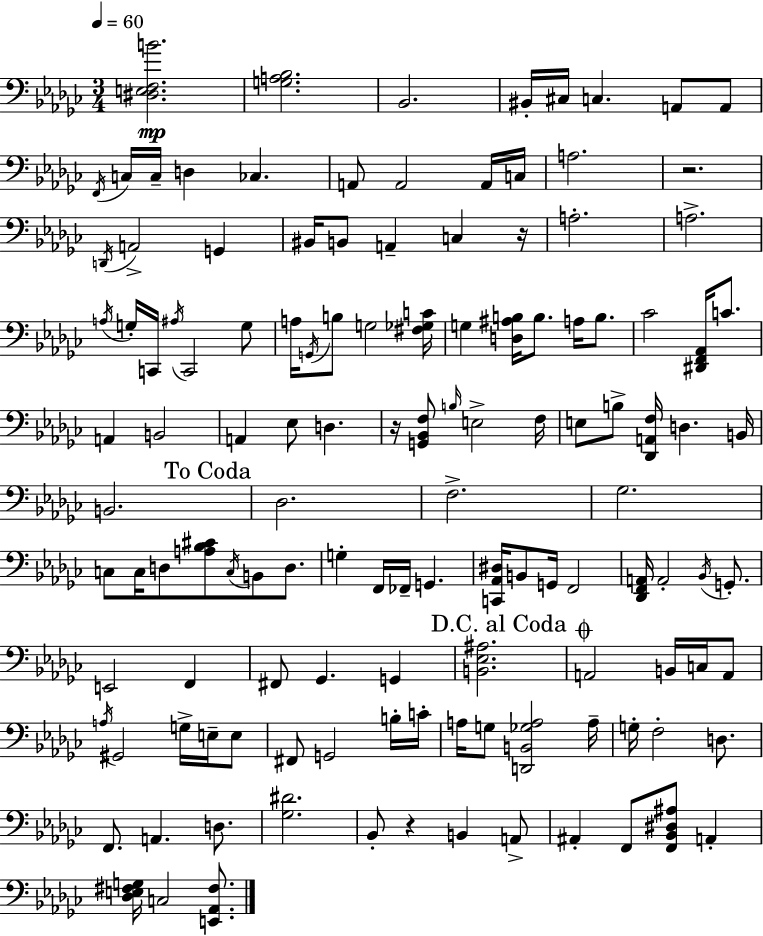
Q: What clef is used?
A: bass